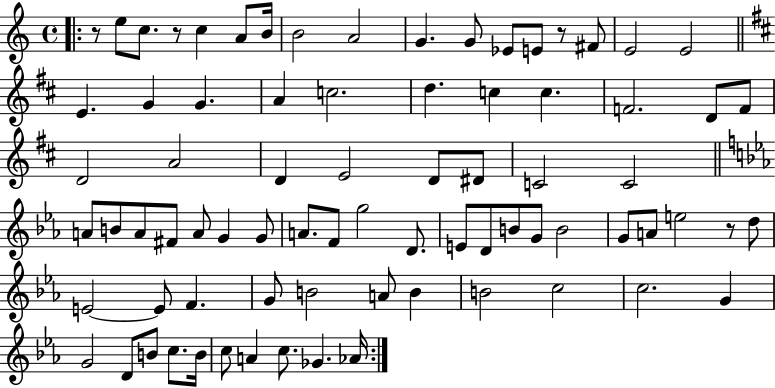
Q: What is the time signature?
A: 4/4